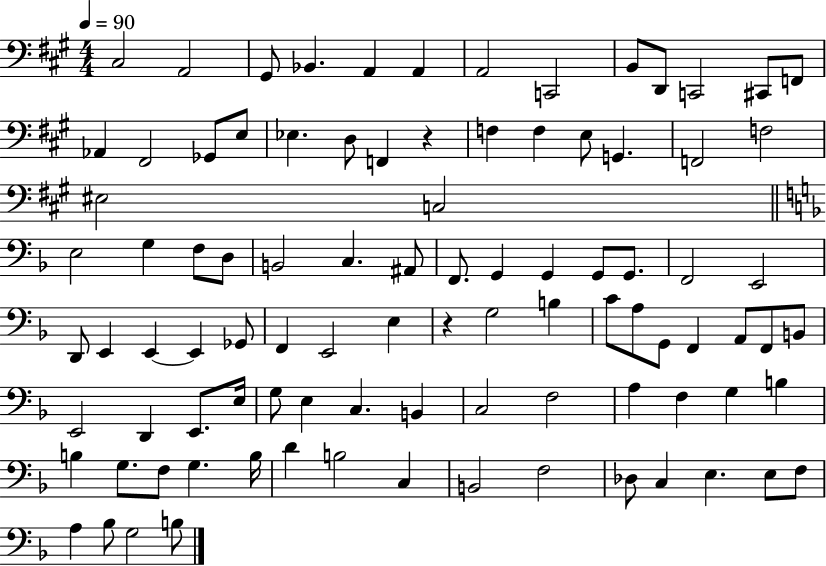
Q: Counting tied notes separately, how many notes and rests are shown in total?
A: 94